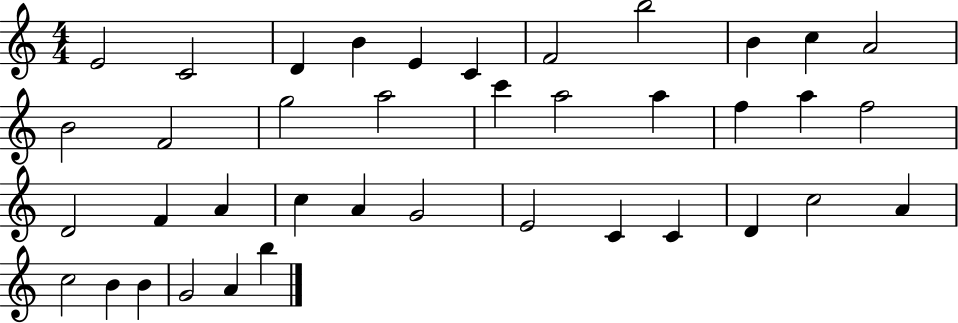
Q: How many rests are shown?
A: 0